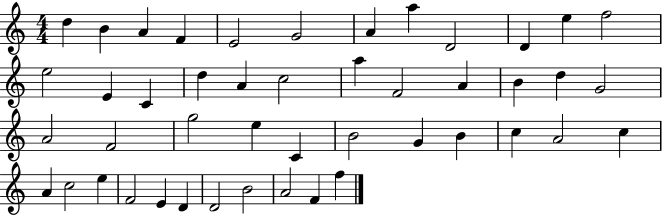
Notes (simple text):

D5/q B4/q A4/q F4/q E4/h G4/h A4/q A5/q D4/h D4/q E5/q F5/h E5/h E4/q C4/q D5/q A4/q C5/h A5/q F4/h A4/q B4/q D5/q G4/h A4/h F4/h G5/h E5/q C4/q B4/h G4/q B4/q C5/q A4/h C5/q A4/q C5/h E5/q F4/h E4/q D4/q D4/h B4/h A4/h F4/q F5/q